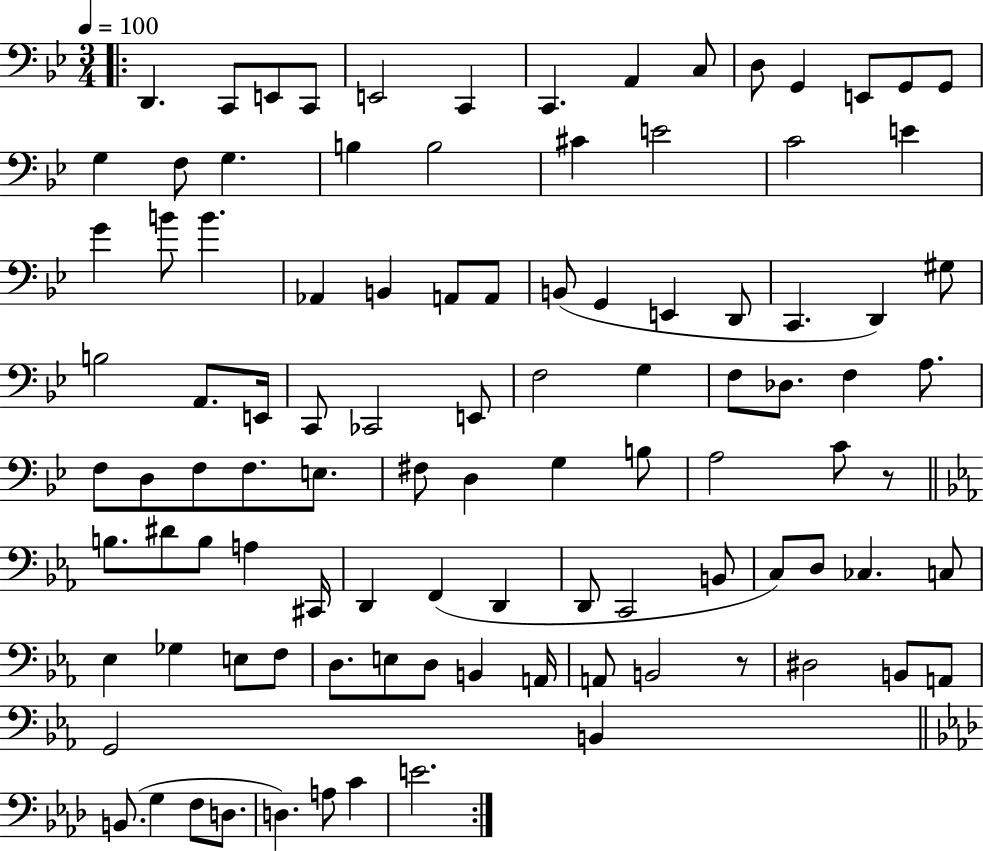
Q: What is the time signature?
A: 3/4